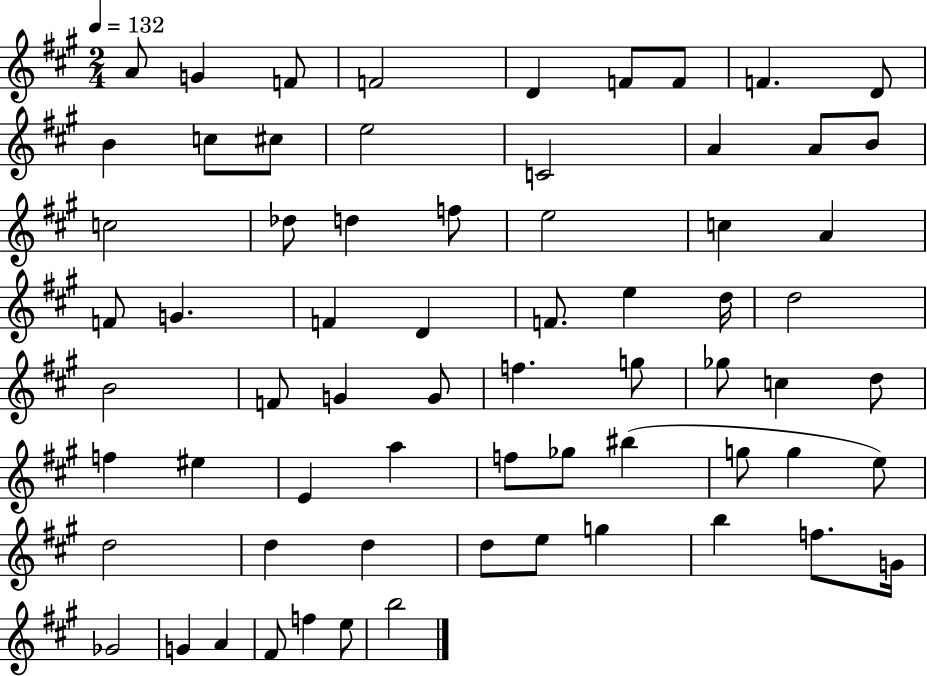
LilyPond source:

{
  \clef treble
  \numericTimeSignature
  \time 2/4
  \key a \major
  \tempo 4 = 132
  a'8 g'4 f'8 | f'2 | d'4 f'8 f'8 | f'4. d'8 | \break b'4 c''8 cis''8 | e''2 | c'2 | a'4 a'8 b'8 | \break c''2 | des''8 d''4 f''8 | e''2 | c''4 a'4 | \break f'8 g'4. | f'4 d'4 | f'8. e''4 d''16 | d''2 | \break b'2 | f'8 g'4 g'8 | f''4. g''8 | ges''8 c''4 d''8 | \break f''4 eis''4 | e'4 a''4 | f''8 ges''8 bis''4( | g''8 g''4 e''8) | \break d''2 | d''4 d''4 | d''8 e''8 g''4 | b''4 f''8. g'16 | \break ges'2 | g'4 a'4 | fis'8 f''4 e''8 | b''2 | \break \bar "|."
}